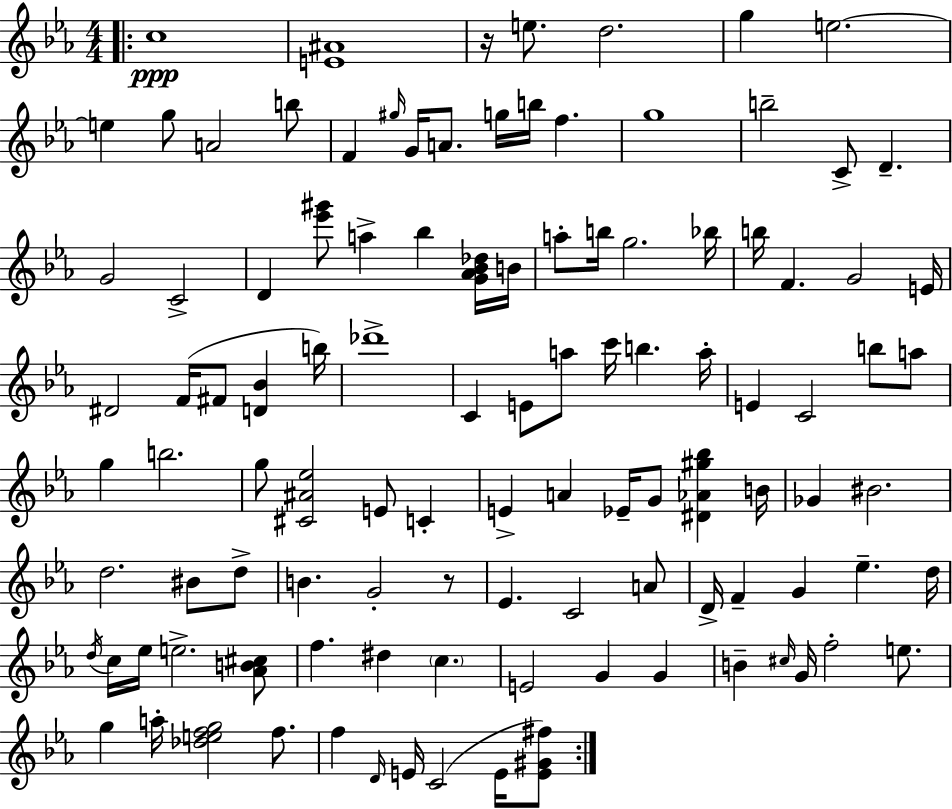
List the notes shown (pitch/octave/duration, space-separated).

C5/w [E4,A#4]/w R/s E5/e. D5/h. G5/q E5/h. E5/q G5/e A4/h B5/e F4/q {G#5/s} G4/s A4/e. G5/s B5/s F5/q. G5/w B5/h C4/e D4/q. G4/h C4/h D4/q [Eb6,G#6]/e A5/q Bb5/q [G4,Ab4,Bb4,Db5]/s B4/s A5/e B5/s G5/h. Bb5/s B5/s F4/q. G4/h E4/s D#4/h F4/s F#4/e [D4,Bb4]/q B5/s Db6/w C4/q E4/e A5/e C6/s B5/q. A5/s E4/q C4/h B5/e A5/e G5/q B5/h. G5/e [C#4,A#4,Eb5]/h E4/e C4/q E4/q A4/q Eb4/s G4/e [D#4,Ab4,G#5,Bb5]/q B4/s Gb4/q B#4/h. D5/h. B#4/e D5/e B4/q. G4/h R/e Eb4/q. C4/h A4/e D4/s F4/q G4/q Eb5/q. D5/s {D5/s} C5/s Eb5/s E5/h. [Ab4,B4,C#5]/e F5/q. D#5/q C5/q. E4/h G4/q G4/q B4/q {C#5/s} G4/s F5/h E5/e. G5/q A5/s [Db5,E5,F5,G5]/h F5/e. F5/q {D4/s} E4/s C4/h E4/s [E4,G#4,F#5]/e